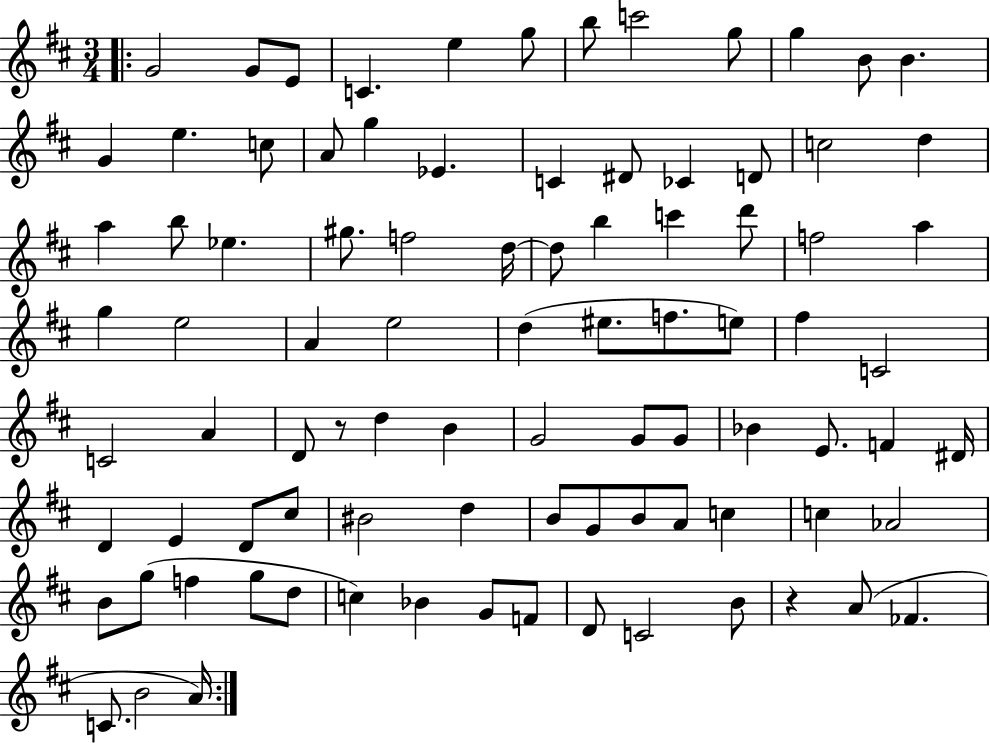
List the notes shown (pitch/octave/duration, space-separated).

G4/h G4/e E4/e C4/q. E5/q G5/e B5/e C6/h G5/e G5/q B4/e B4/q. G4/q E5/q. C5/e A4/e G5/q Eb4/q. C4/q D#4/e Cb4/q D4/e C5/h D5/q A5/q B5/e Eb5/q. G#5/e. F5/h D5/s D5/e B5/q C6/q D6/e F5/h A5/q G5/q E5/h A4/q E5/h D5/q E#5/e. F5/e. E5/e F#5/q C4/h C4/h A4/q D4/e R/e D5/q B4/q G4/h G4/e G4/e Bb4/q E4/e. F4/q D#4/s D4/q E4/q D4/e C#5/e B#4/h D5/q B4/e G4/e B4/e A4/e C5/q C5/q Ab4/h B4/e G5/e F5/q G5/e D5/e C5/q Bb4/q G4/e F4/e D4/e C4/h B4/e R/q A4/e Fb4/q. C4/e. B4/h A4/s